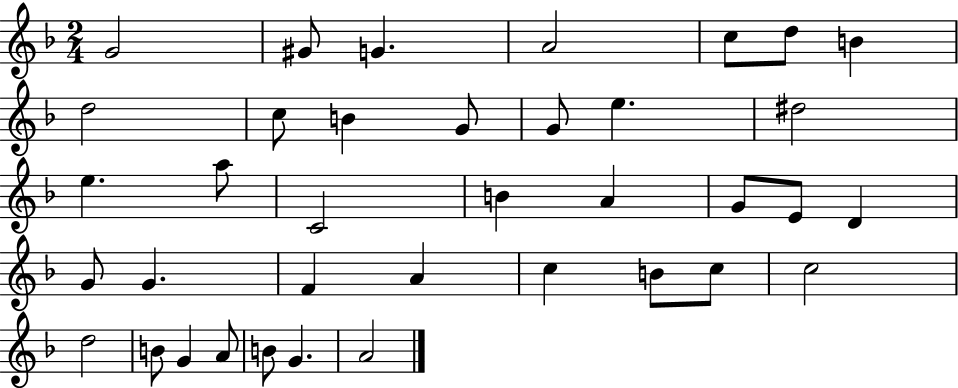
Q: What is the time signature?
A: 2/4